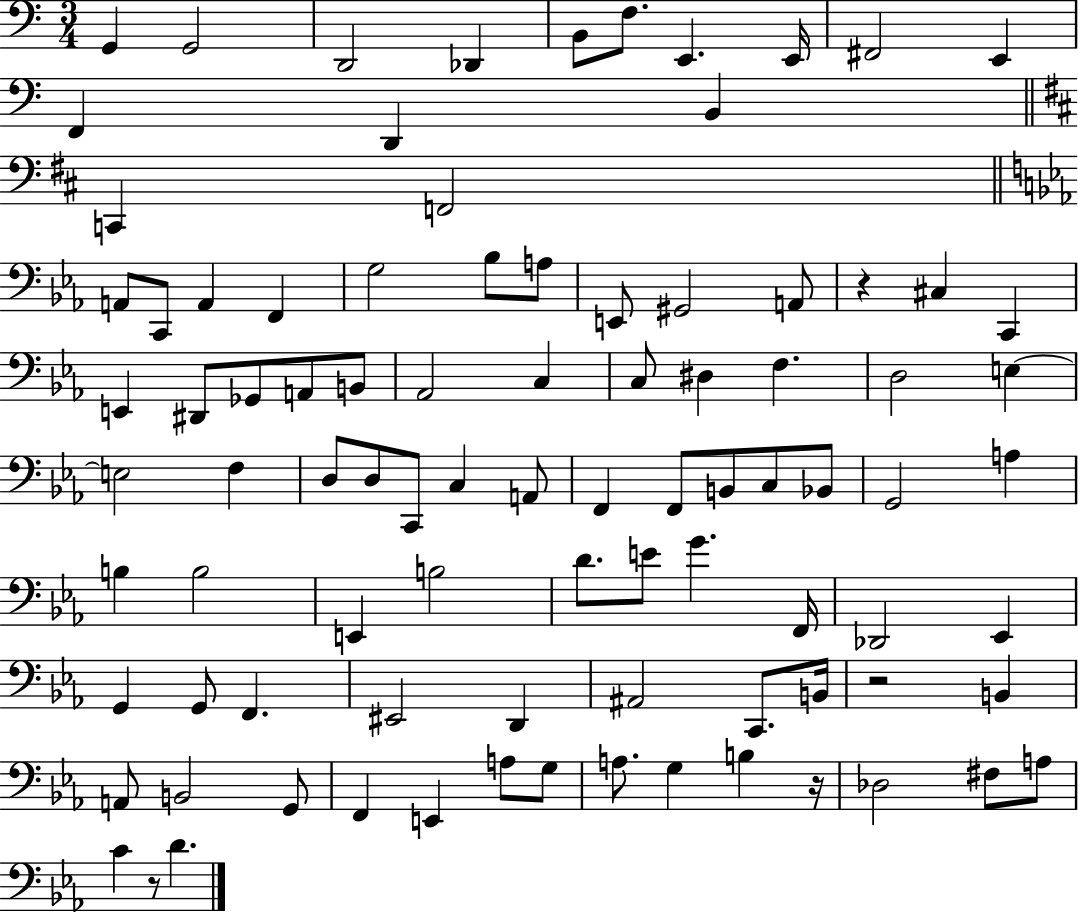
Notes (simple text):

G2/q G2/h D2/h Db2/q B2/e F3/e. E2/q. E2/s F#2/h E2/q F2/q D2/q B2/q C2/q F2/h A2/e C2/e A2/q F2/q G3/h Bb3/e A3/e E2/e G#2/h A2/e R/q C#3/q C2/q E2/q D#2/e Gb2/e A2/e B2/e Ab2/h C3/q C3/e D#3/q F3/q. D3/h E3/q E3/h F3/q D3/e D3/e C2/e C3/q A2/e F2/q F2/e B2/e C3/e Bb2/e G2/h A3/q B3/q B3/h E2/q B3/h D4/e. E4/e G4/q. F2/s Db2/h Eb2/q G2/q G2/e F2/q. E#2/h D2/q A#2/h C2/e. B2/s R/h B2/q A2/e B2/h G2/e F2/q E2/q A3/e G3/e A3/e. G3/q B3/q R/s Db3/h F#3/e A3/e C4/q R/e D4/q.